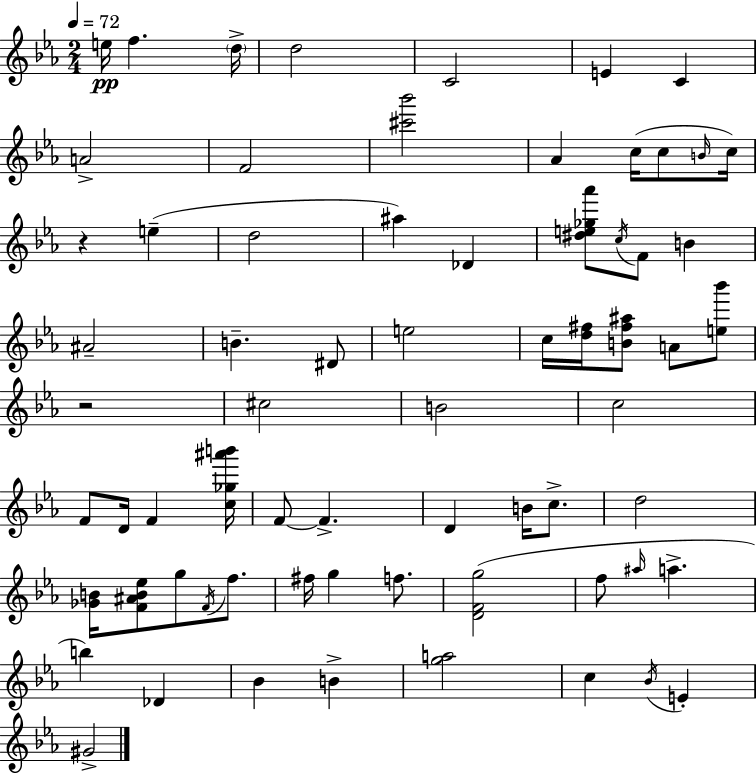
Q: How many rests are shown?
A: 2